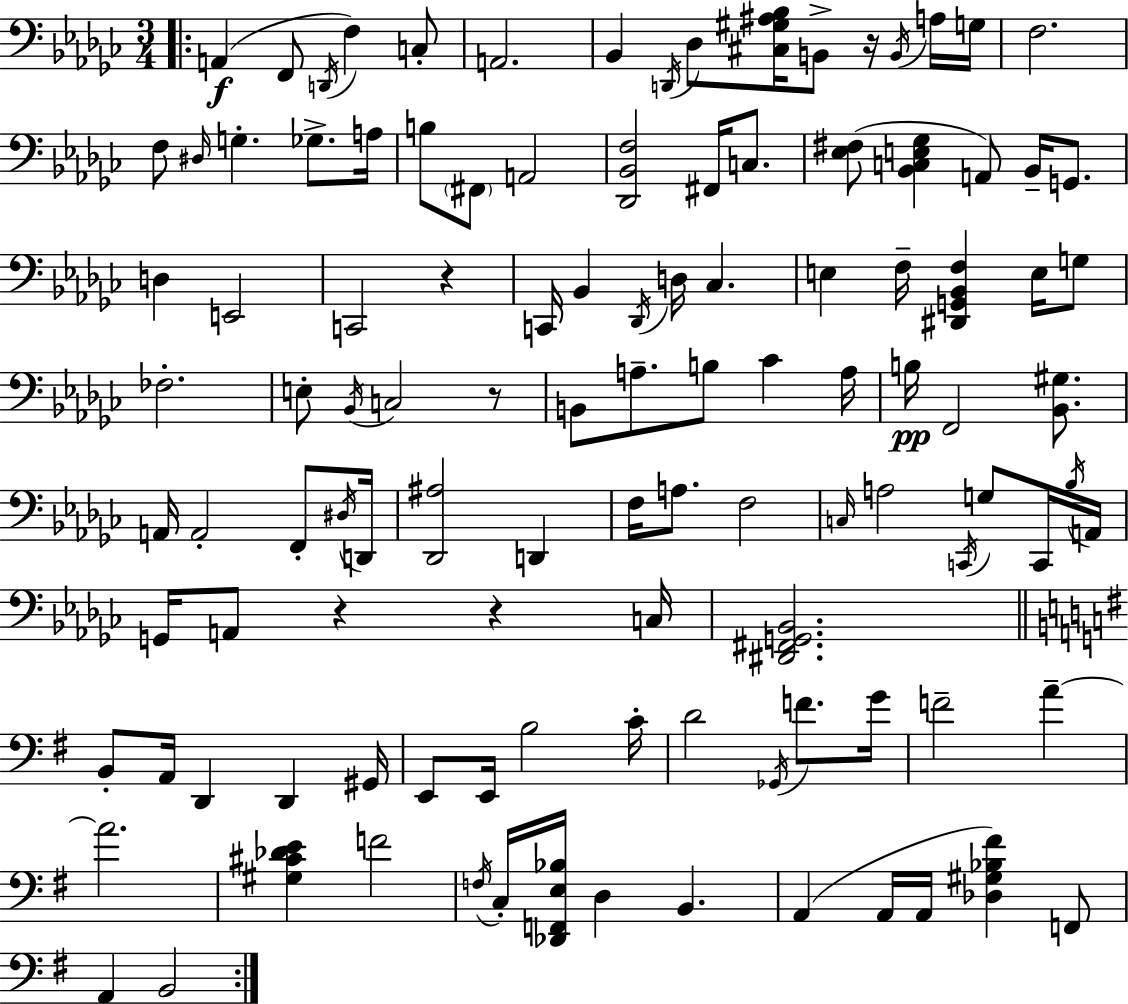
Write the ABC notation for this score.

X:1
T:
M:3/4
L:1/8
K:Ebm clef=bass
|: (!f!=A,,2 F,, {/=D,,/2} F,2) .=C, | =A,,6 | B,,2 {/=D,,/2} _D, [^C,^G,^A,B,]/2 !accent!=B,, z/2 {/=B,,/2} =A,/2 =G,/2 | F,6 |
F, {^D,/2} .=G,3 !accent!_G,3/2 =A,/2 | =B, ^F,, =A,,4 | [D,,B,,F,]4 ^F,,/2 =C,3/2 | ([E,^F,] [B,,=C,=E,G,]2 =A,,) !tenuto!B,,/2 =G,,3/2 |
=D,2 =E,,4 | =C,,4 z2 | =C,,/2 B,,2 {/D,,/2} =D,/2 _C,3 | =E,2 !tenuto!F,/2 [^D,,=G,,B,,F,]2 =E,/2 =G, |
._F,6 | .=E, {/B,,/2} =C,4 z | =B,, !tenuto!=A,3/2 =B, C2 =A,/2 | !pp!=B,/2 F,,4 [_B,,^G,]3/2 |
=A,,/2 .=A,,4 .F,, {/^D,/2} =D,,/2 | [D,,^A,]4 =D,,2 | F,/2 =A,3/2 F,4 | {=C,/2} =A,4 {/=C,,/2} =G, =C,,/2 {/B,/2} =A,,/2 |
=G,,/2 =A,, z2 z2 =C,/2 | [^D,,^F,,=G,,B,,]6 ||
K:G clef=bass
.B,, A,,/2 D,,2 D,,2 ^G,,/2 | E,, E,,/2 B,4 .C/2 | D4 {/_G,,/2} =F3/2 =G/2 | !tenuto!=F4 !tenuto!A2- |
A6 | [^G,^C_DE]2 =F4 | {/=F,/2} .C,/2 [_D,,=F,,E,_B,]/2 =D,2 =B,,3 | (A,,2 A,,/2 A,,/2 [_D,^G,_B,F]2) =F,, |
A,,2 B,,4 :|